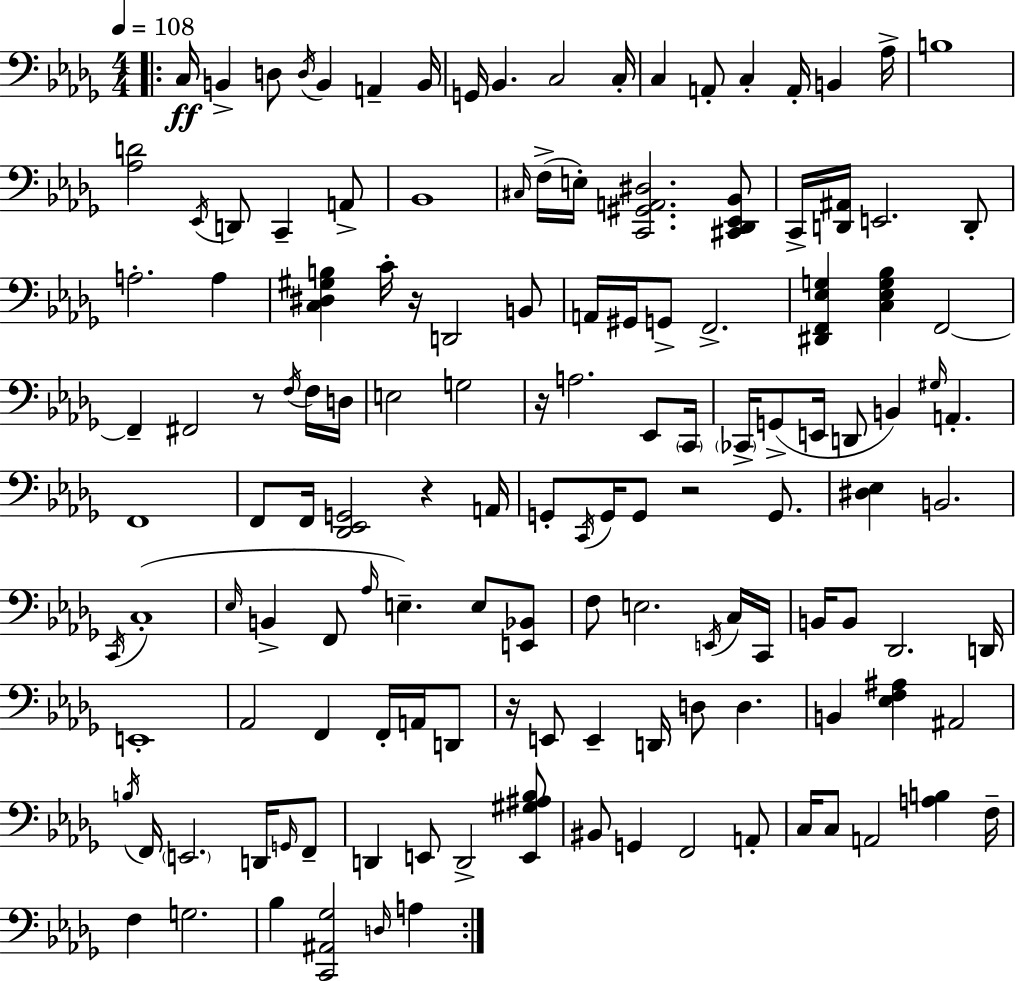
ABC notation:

X:1
T:
M:4/4
L:1/8
Q:1/4=108
K:Bbm clef=bass
|: !ff!C,/2 !accent!=B,,2 =D, {/=D,/2} =B,,2 !tenuto!=A,,2 =B,,/2 | =G,,/2 B,,3 C,4 .C,/2 | C,2 .=A,, .C,2 .=A,,/2 =B,,2 !accent!_A,/2 | =B,8 |
[A,=D]4 {/E,,/2} =D,, !tenuto!C,,2 !accent!=A,, | B,,8 | {^C,/2} (!accent!F,/2 .=E,/2) [=C,,^G,,=A,,^D,]6 [^C,,_D,,_E,,B,,] | !accent!C,,/2 [=D,,^A,,]/2 =E,,6 .=D,, |
.=A,6 =A,2 | [C,^D,^G,=B,]2 .C/2 z/2 =D,,4 =B,, | =A,,/2 ^G,,/2 !accent!=G,, !accent!F,,6 | [^D,,F,,E,=G,]2 [C,E,=G,B,]2 F,,4- |
!tenuto!F,,2 ^F,,4 z {/=F,/2} =F,/2 =D,/2 | =E,4 =G,4 | z/2 =A,6 E,, C,,/2 | !accent!_C,,/2 (!accent!=G,, =E,,/2 =D,, =B,,2) {^G,/2} .=A,,3 |
F,,8 | F,, F,,/2 [D,,E,,=G,,]4 z2 =A,,/2 | .=G,, {/C,,/2} =G,,/2 =G,, z4 =G,,3/2 | [^D,E,]2 =B,,6 |
{/C,,/2} (.C,8 | {E,/2} !accent!=B,,2 F,, {A,/2} !tenuto!=E,3) =E, [=E,,_B,,] | F, =E,6 {/=E,,/2} C,/2 C,,/2 | =B,,/2 =B,, D,,6 =D,,/2 |
.=E,,8 | A,,4 F,,2 .F,,/2 =A,,/2 =D,, | z/2 =E,, !tenuto!=E,,2 =D,,/2 =D, =D,3 | =B,,2 [E,F,^A,]2 ^A,,4 |
{/=B,/2} F,,/2 =E,,6 =D,,/2 {=G,,/2} !tenuto!F,, | =D,,2 =E,, !accent!=D,,4 [=E,,^G,^A,B,] | ^B,, =G,,2 F,,4 .=A,, | C,/2 C, =A,,4 [=A,=B,]2 !tenuto!F,/2 |
F,2 =G,6 | B,2 [C,,^A,,G,]4 {=D,/2} =A,2 :|